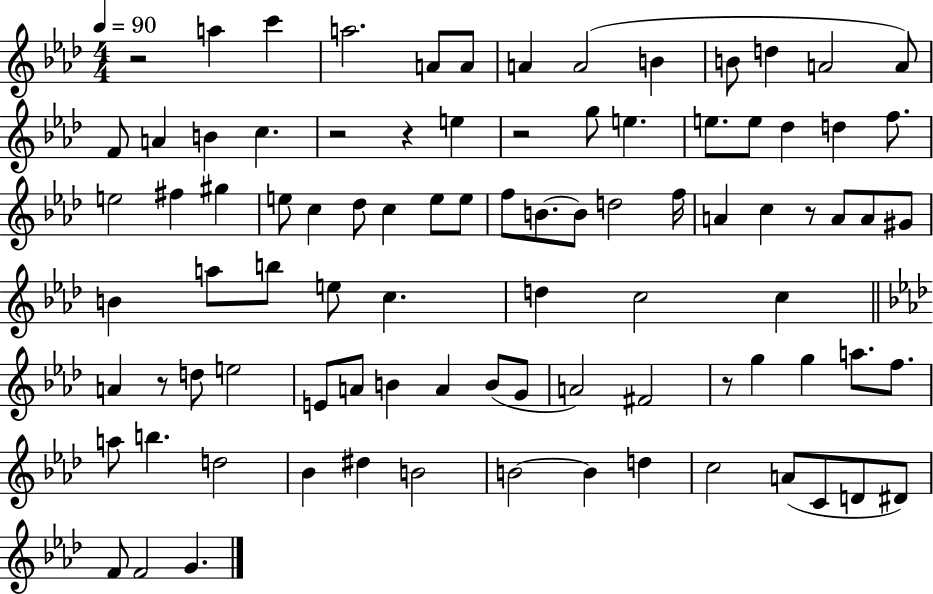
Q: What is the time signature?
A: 4/4